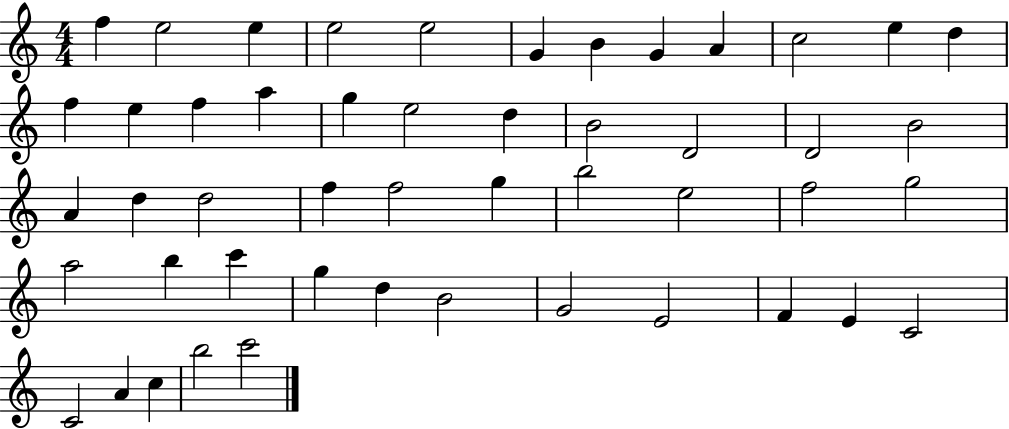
{
  \clef treble
  \numericTimeSignature
  \time 4/4
  \key c \major
  f''4 e''2 e''4 | e''2 e''2 | g'4 b'4 g'4 a'4 | c''2 e''4 d''4 | \break f''4 e''4 f''4 a''4 | g''4 e''2 d''4 | b'2 d'2 | d'2 b'2 | \break a'4 d''4 d''2 | f''4 f''2 g''4 | b''2 e''2 | f''2 g''2 | \break a''2 b''4 c'''4 | g''4 d''4 b'2 | g'2 e'2 | f'4 e'4 c'2 | \break c'2 a'4 c''4 | b''2 c'''2 | \bar "|."
}